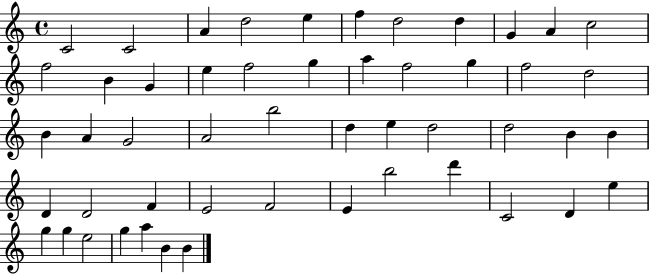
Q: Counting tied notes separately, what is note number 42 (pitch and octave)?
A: C4